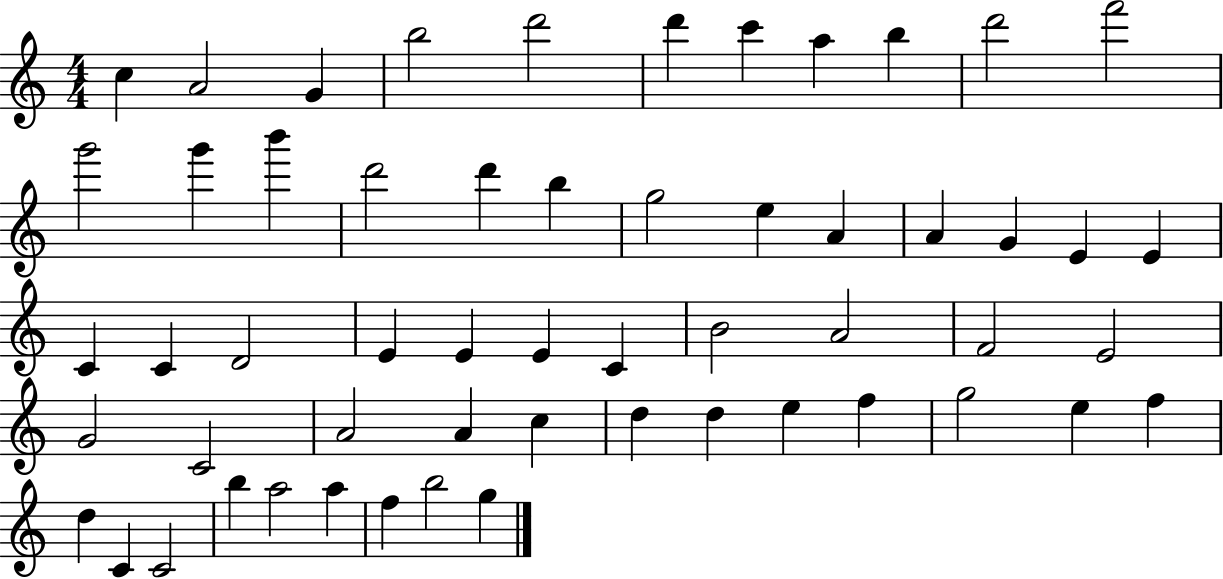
C5/q A4/h G4/q B5/h D6/h D6/q C6/q A5/q B5/q D6/h F6/h G6/h G6/q B6/q D6/h D6/q B5/q G5/h E5/q A4/q A4/q G4/q E4/q E4/q C4/q C4/q D4/h E4/q E4/q E4/q C4/q B4/h A4/h F4/h E4/h G4/h C4/h A4/h A4/q C5/q D5/q D5/q E5/q F5/q G5/h E5/q F5/q D5/q C4/q C4/h B5/q A5/h A5/q F5/q B5/h G5/q